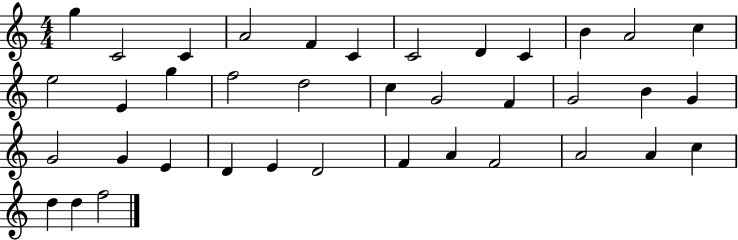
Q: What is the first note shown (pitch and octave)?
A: G5